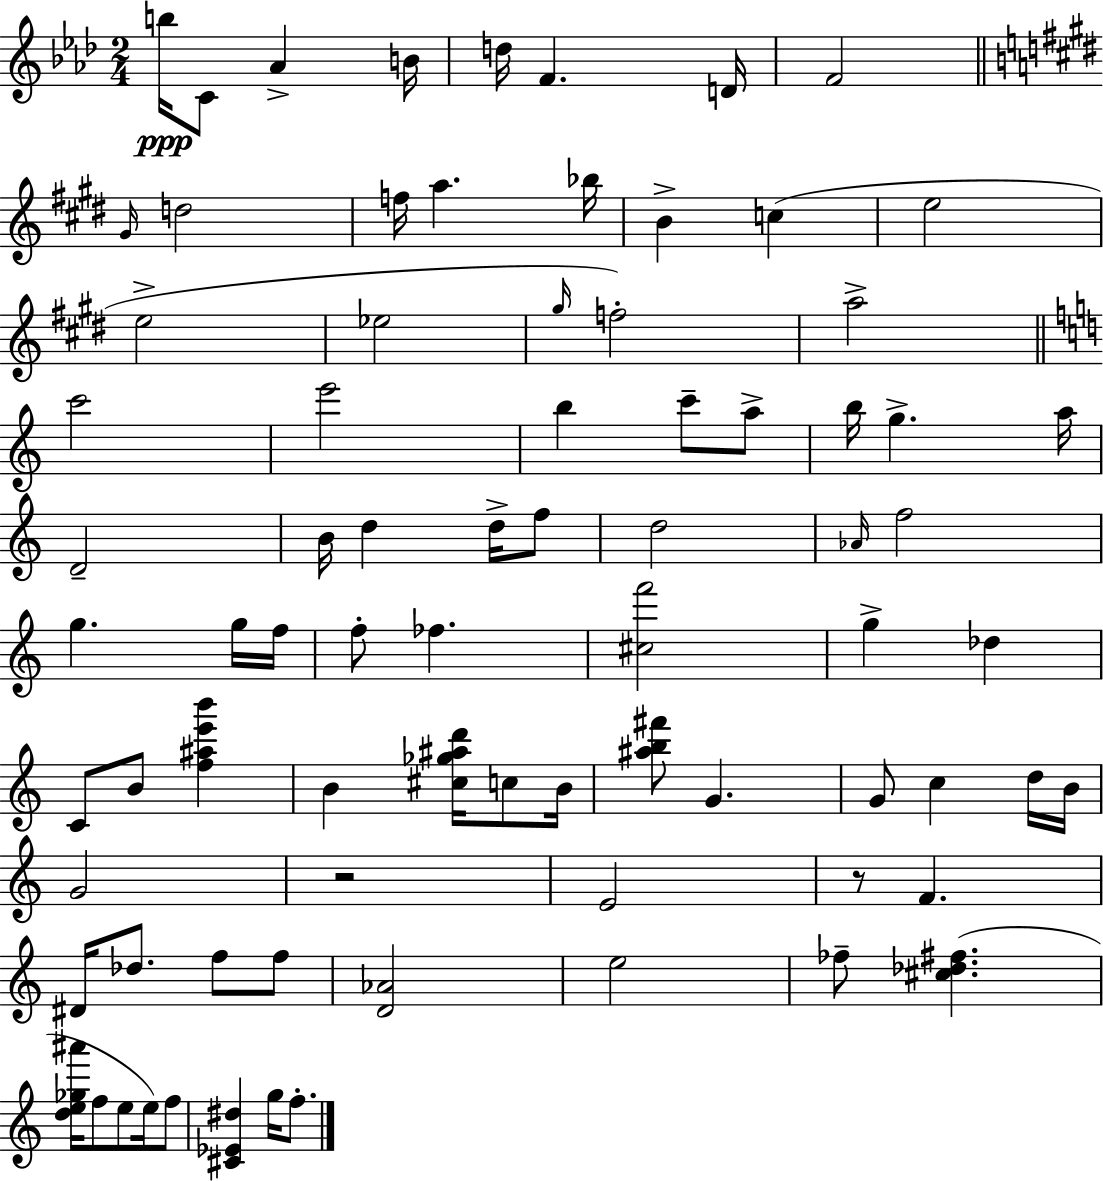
{
  \clef treble
  \numericTimeSignature
  \time 2/4
  \key aes \major
  b''16\ppp c'8 aes'4-> b'16 | d''16 f'4. d'16 | f'2 | \bar "||" \break \key e \major \grace { gis'16 } d''2 | f''16 a''4. bes''16 | b'4-> c''4( | e''2 | \break e''2-> | ees''2 | \grace { gis''16 }) f''2-. | a''2-> | \break \bar "||" \break \key c \major c'''2 | e'''2 | b''4 c'''8-- a''8-> | b''16 g''4.-> a''16 | \break d'2-- | b'16 d''4 d''16-> f''8 | d''2 | \grace { aes'16 } f''2 | \break g''4. g''16 f''16 | f''8-. fes''4. | <cis'' f'''>2 | g''4-> des''4 | \break c'8 b'8 <f'' ais'' e''' b'''>4 | b'4 <cis'' ges'' ais'' d'''>16 c''8 b'16 | <ais'' b'' fis'''>8 g'4. | g'8 c''4 d''16 b'16 | \break g'2 | r2 | e'2 | r8 f'4. | \break dis'16 des''8. f''8 f''8 | <d' aes'>2 | e''2 | fes''8-- <cis'' des'' fis''>4.( | \break <d'' e'' ges'' ais'''>16 f''8 e''8 e''16) f''8 | <cis' ees' dis''>4 g''16 f''8.-. | \bar "|."
}